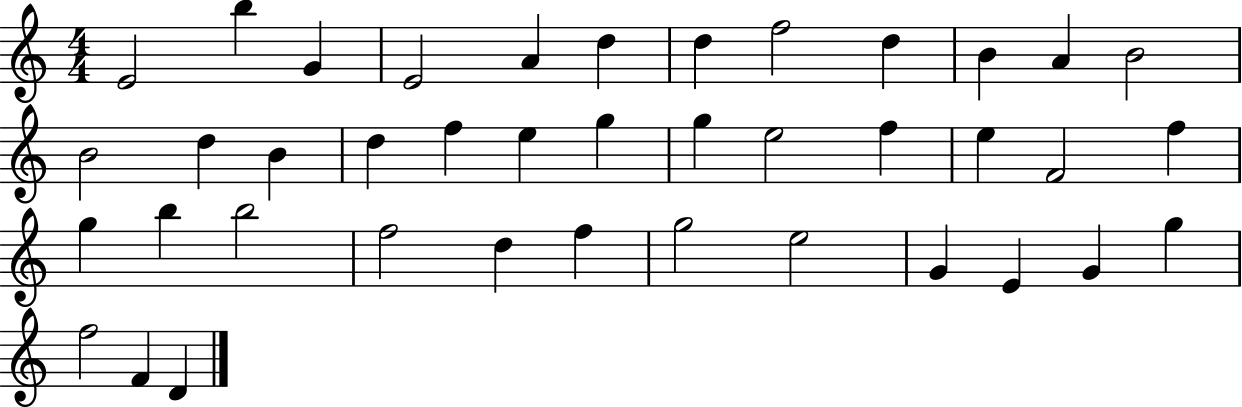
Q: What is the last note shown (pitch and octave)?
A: D4